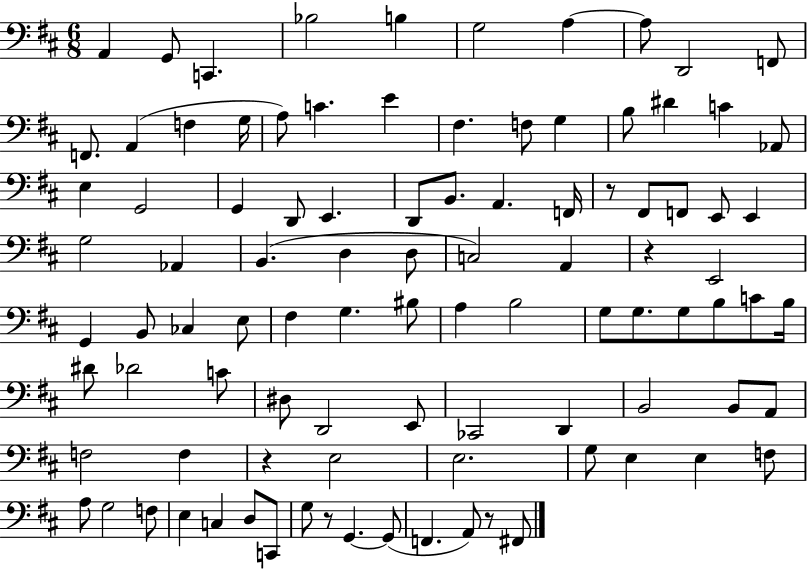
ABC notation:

X:1
T:
M:6/8
L:1/8
K:D clef=bass
A,,2 G,, =C,,3 | _B,4 =B,2 | G,4 A,2- | A, D,,4 =F,, |
=F,,3/2 (A,,2 =F,2 G,/2 | A,) =C3 E2 | F,3 =F, G,2 | B, ^D2 =C2 _A,, |
E,2 G,,4 | G,,2 D,, E,,3 | D,, B,,3/2 A,,3 =F,,/2 | z F,, =F,, E,, E,,2 |
G,4 _A,,2 | (B,,3 D,2 D, | =C,4) A,,2 | z2 E,,4 |
G,,2 B,, _C,2 E, | F,2 G,3 ^B, | A,2 B,4 | G, G,3/2 G, B, =C B,/2 |
^D _D4 =C | ^D, =D,,4 E,, | _C,,4 D,,2 | B,,4 B,, A,, |
=F,4 =F,2 | z2 E,4 | E,6 | G, E,2 E,2 =F, |
A, G,4 =F, | E,2 =C,2 D, =C,, | G, z G,,3- (G,, | =F,,3 A,,) z ^F,, |]